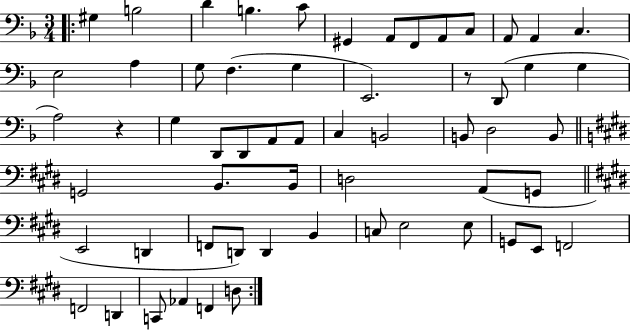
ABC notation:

X:1
T:
M:3/4
L:1/8
K:F clef=bass
|: ^G,2 =B,4 | D2 =B,3 C | ^G,,2 A,, F,, A,, C, | A,, A,,2 C,3 |
E,4 A,2 | G, (F,3 G,2 | E,,6) | z (D,, G,2 G,2 |
A,4) z2 | G,2 D,, D,, A,, A,, | C,2 =B,,4 | =B,, D,4 =B,, ||
K:E clef=bass
=G,,4 B,,3/2 B,,/2 | =D,4 (A,, =G,, ||
K:E clef=bass
E,,4 =D,,2 | =F,, =D,,) =D,,2 B,,2 | =C, E,4 E, | =G,, E,, =F,,4 |
=F,,4 =D,,2 | =C,, _A,,2 =F,,2 =D, :|